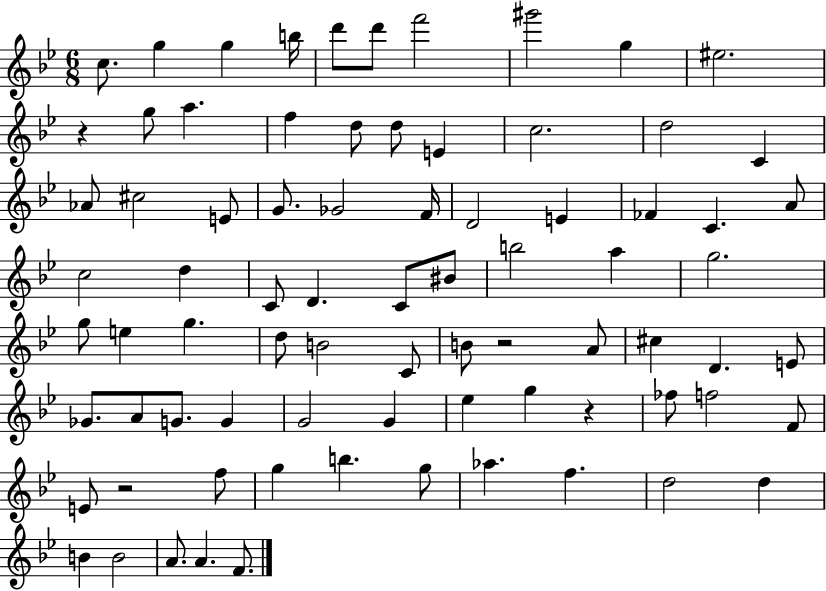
C5/e. G5/q G5/q B5/s D6/e D6/e F6/h G#6/h G5/q E#5/h. R/q G5/e A5/q. F5/q D5/e D5/e E4/q C5/h. D5/h C4/q Ab4/e C#5/h E4/e G4/e. Gb4/h F4/s D4/h E4/q Fb4/q C4/q. A4/e C5/h D5/q C4/e D4/q. C4/e B#4/e B5/h A5/q G5/h. G5/e E5/q G5/q. D5/e B4/h C4/e B4/e R/h A4/e C#5/q D4/q. E4/e Gb4/e. A4/e G4/e. G4/q G4/h G4/q Eb5/q G5/q R/q Fb5/e F5/h F4/e E4/e R/h F5/e G5/q B5/q. G5/e Ab5/q. F5/q. D5/h D5/q B4/q B4/h A4/e. A4/q. F4/e.